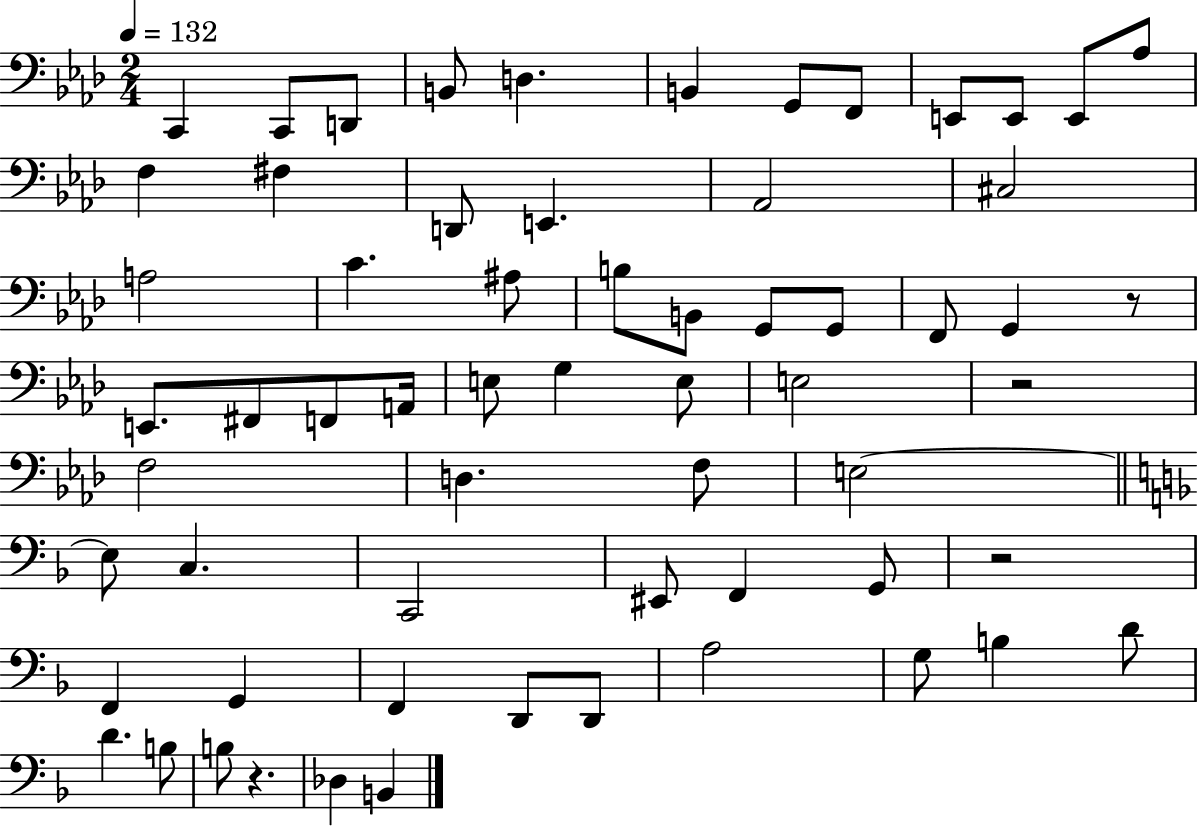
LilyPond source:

{
  \clef bass
  \numericTimeSignature
  \time 2/4
  \key aes \major
  \tempo 4 = 132
  c,4 c,8 d,8 | b,8 d4. | b,4 g,8 f,8 | e,8 e,8 e,8 aes8 | \break f4 fis4 | d,8 e,4. | aes,2 | cis2 | \break a2 | c'4. ais8 | b8 b,8 g,8 g,8 | f,8 g,4 r8 | \break e,8. fis,8 f,8 a,16 | e8 g4 e8 | e2 | r2 | \break f2 | d4. f8 | e2~ | \bar "||" \break \key d \minor e8 c4. | c,2 | eis,8 f,4 g,8 | r2 | \break f,4 g,4 | f,4 d,8 d,8 | a2 | g8 b4 d'8 | \break d'4. b8 | b8 r4. | des4 b,4 | \bar "|."
}